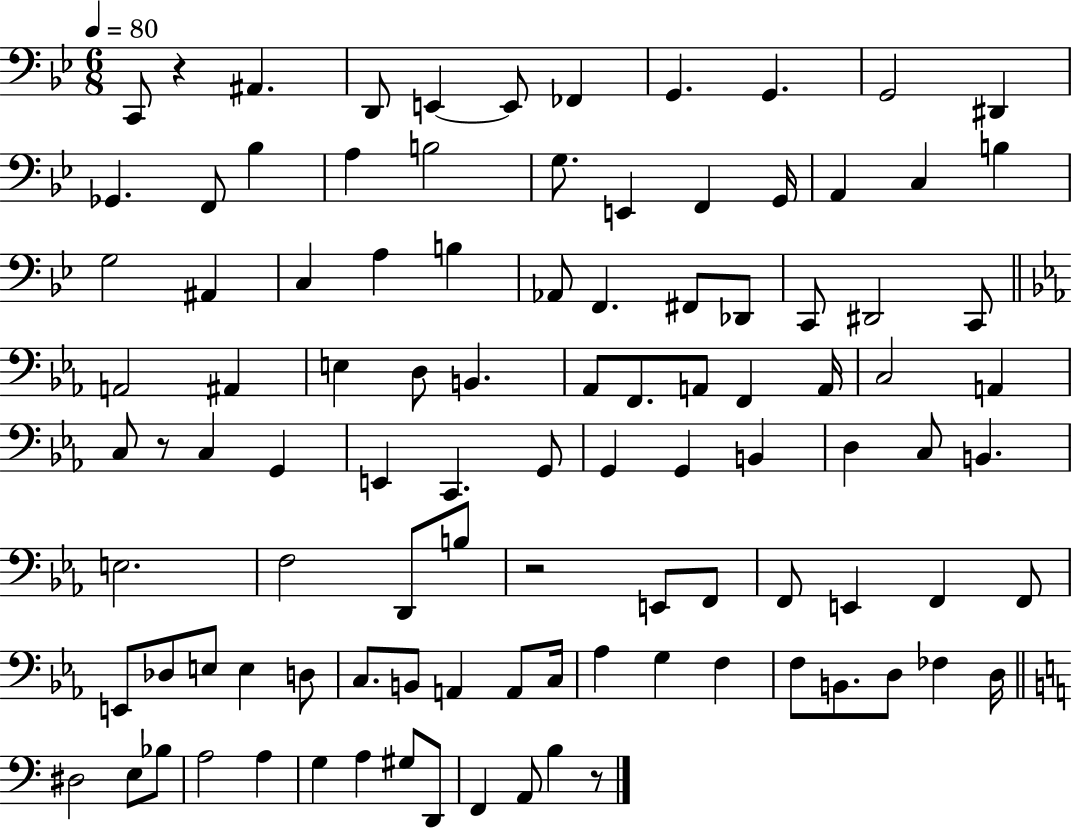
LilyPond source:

{
  \clef bass
  \numericTimeSignature
  \time 6/8
  \key bes \major
  \tempo 4 = 80
  c,8 r4 ais,4. | d,8 e,4~ e,8 fes,4 | g,4. g,4. | g,2 dis,4 | \break ges,4. f,8 bes4 | a4 b2 | g8. e,4 f,4 g,16 | a,4 c4 b4 | \break g2 ais,4 | c4 a4 b4 | aes,8 f,4. fis,8 des,8 | c,8 dis,2 c,8 | \break \bar "||" \break \key ees \major a,2 ais,4 | e4 d8 b,4. | aes,8 f,8. a,8 f,4 a,16 | c2 a,4 | \break c8 r8 c4 g,4 | e,4 c,4. g,8 | g,4 g,4 b,4 | d4 c8 b,4. | \break e2. | f2 d,8 b8 | r2 e,8 f,8 | f,8 e,4 f,4 f,8 | \break e,8 des8 e8 e4 d8 | c8. b,8 a,4 a,8 c16 | aes4 g4 f4 | f8 b,8. d8 fes4 d16 | \break \bar "||" \break \key c \major dis2 e8 bes8 | a2 a4 | g4 a4 gis8 d,8 | f,4 a,8 b4 r8 | \break \bar "|."
}